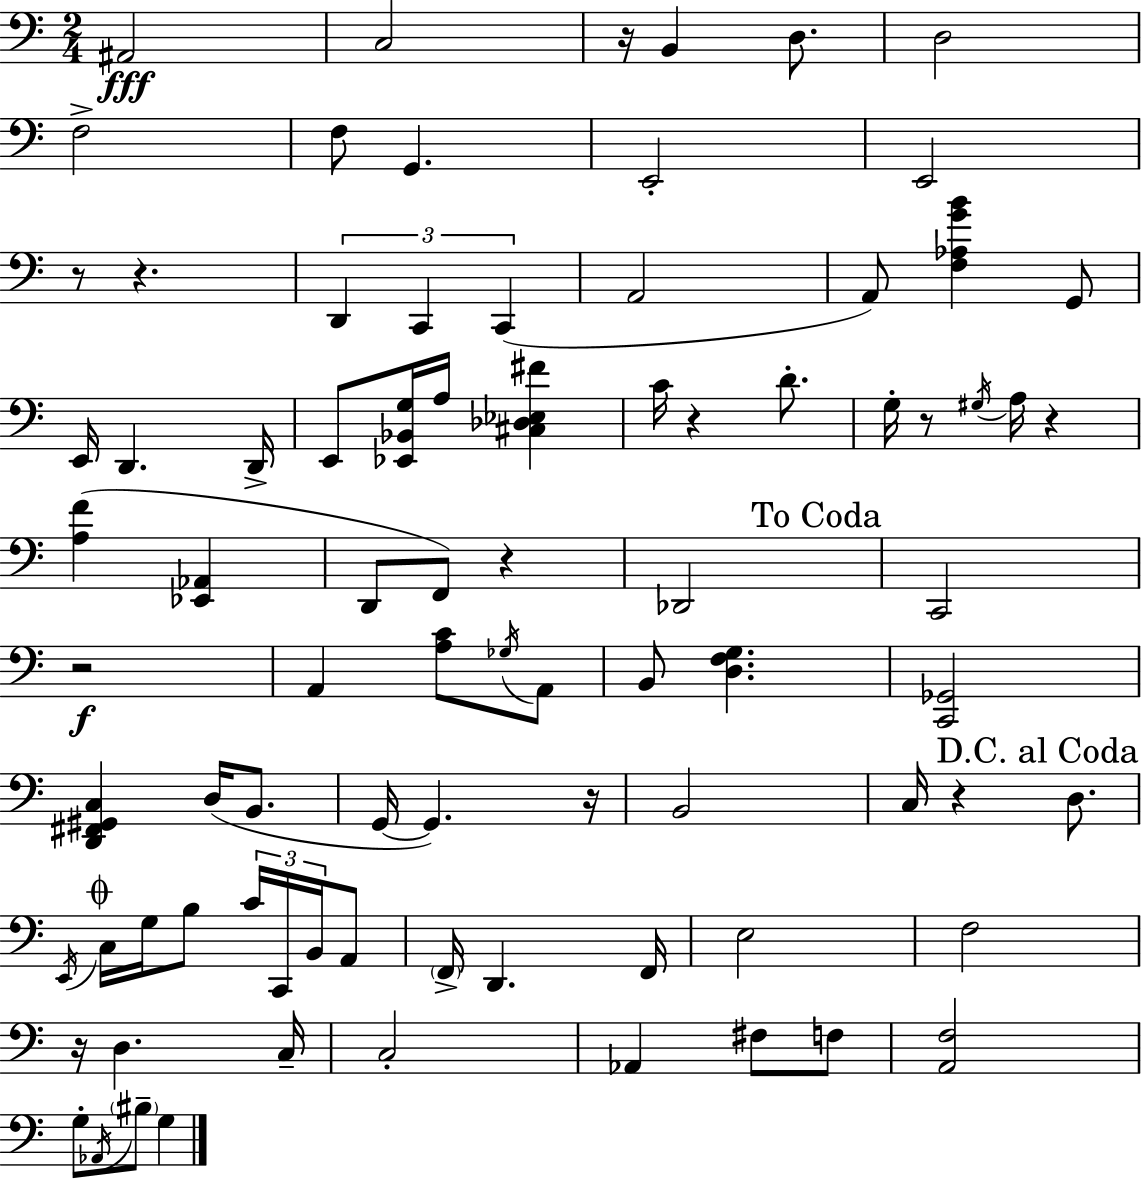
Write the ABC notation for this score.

X:1
T:
M:2/4
L:1/8
K:C clef=bass
!fff!^A,,4 | C,4 | z/2 B,,2 D,3/2 | D,4 |
!accent!F,4 | F, G,,3 | .E,,4 | E,,4 |
z z3 | (3D,,2 C,,2 (C,,2 | A,,4 | A,,) [F,_A,GB]2 G,, |
E,,/2 D,,3 !accent!D,,/2 | E,, [_E,,_B,,G,]/2 A,/2 [^C,_D,_E,^F]2 | C/2 z2 .D3/2 | .G,/2 z {/^G,/2} A,/2 z2 |
([A,F]2 [_E,,_A,,]2 | D,, F,,) z2 | _D,,4 "^To Coda"| C,,4 |
!f!z4 | A,,2 [A,C] {/_G,/2} A,, | B,, [D,F,G,]3 | [C,,_G,,]4 |
[D,,^F,,^G,,C,]2 (D,/2 B,,3/2 | G,,/2- G,,3) z/2 | B,,4 | C,/2 z2 D,3/2 "^D.C. al Coda"|
{/E,,/2} !coda!C,/2 G,/2 B, (3C/2 C,,/2 B,,/2 A,, | !accent!F,,/2 D,,3 F,,/2 | E,4 | F,4 |
z/2 D,3 !tenuto!C,/2 | .C,4 | _A,,2 ^F, =F, | [A,,F,]4 |
.G, {/_A,,/2} !tenuto!^B, G,2 |]